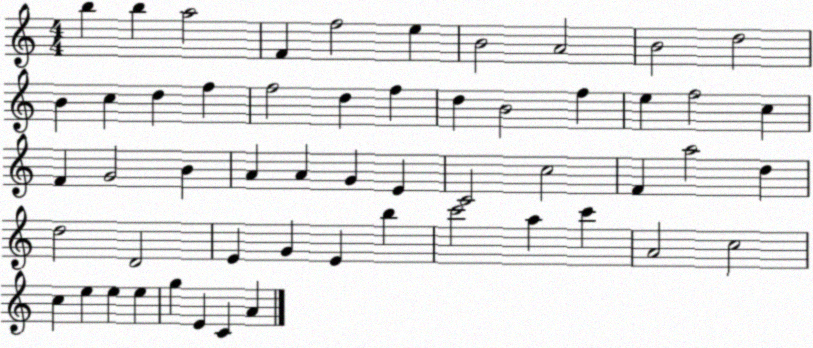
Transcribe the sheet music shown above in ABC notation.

X:1
T:
M:4/4
L:1/8
K:C
b2 b2 a4 | F2 f4 e2 | B4 A4 | B4 d4 |
B2 c2 d2 f2 | f4 d2 f2 | d2 B4 f2 | e2 f4 c2 |
F2 G4 B2 | A2 A2 G2 E2 | C4 c4 | F2 a4 d2 |
d4 D4 | E2 G2 E2 b2 | c'4 a2 c'2 | A4 c4 |
c2 e2 e2 e2 | g2 E2 C2 A2 |]